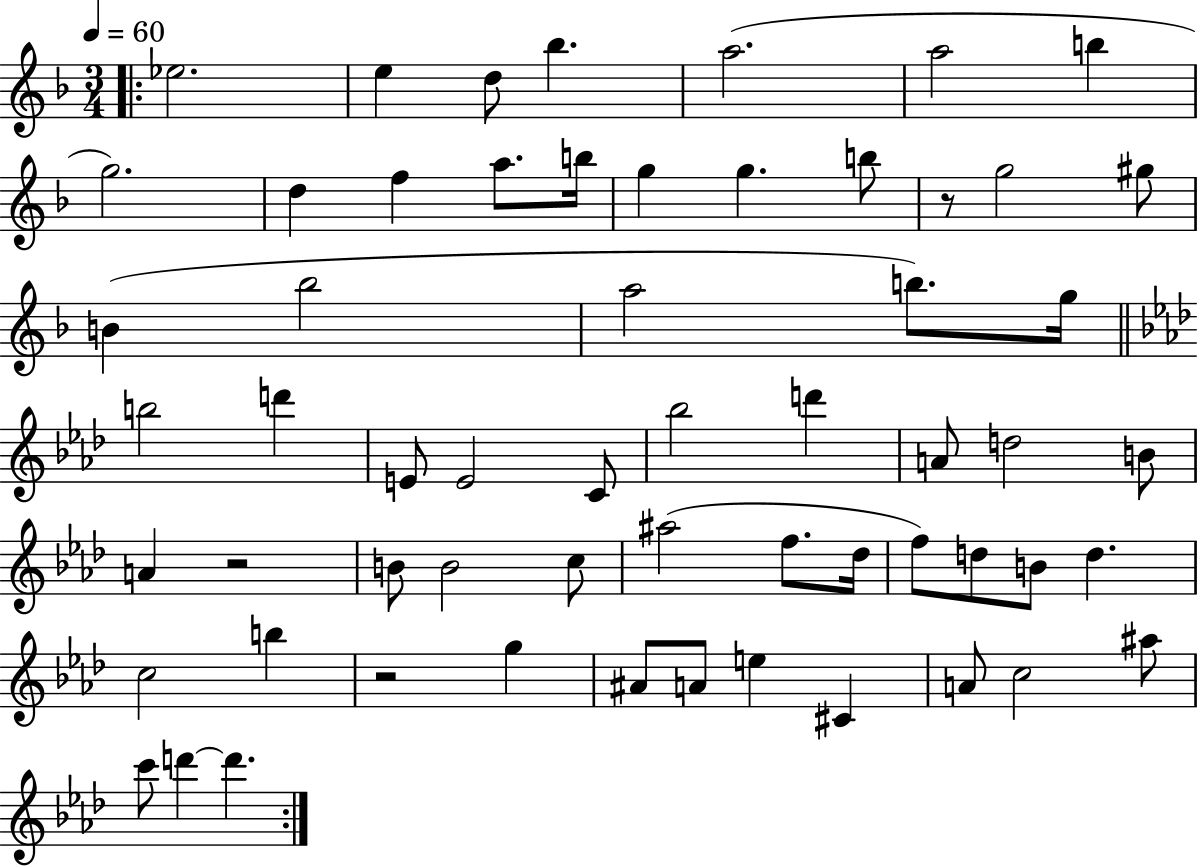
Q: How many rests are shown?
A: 3